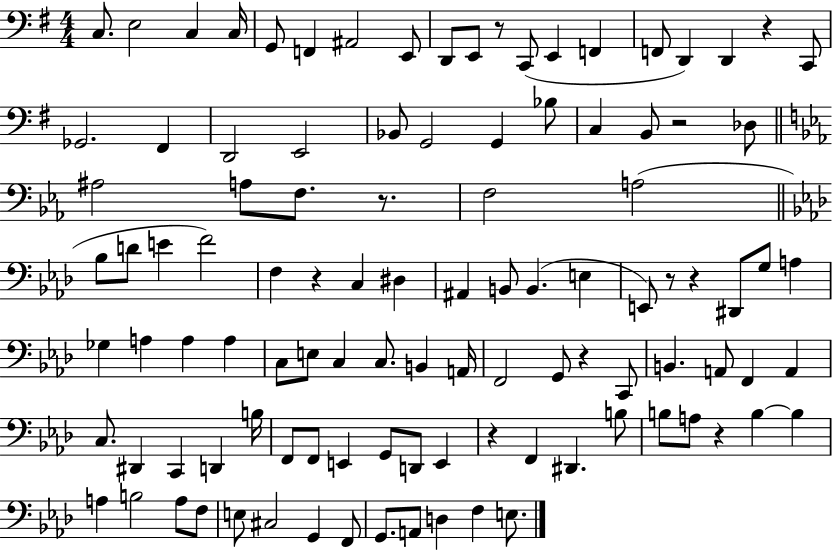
X:1
T:
M:4/4
L:1/8
K:G clef=bass
C,3/2 E,4 C,2 C,/2 | G,, =F,,2 ^A,,4 E,, | D,, E,, z (C,, E,,2 =F,,2 | =F,, D,,2) D,,2 z2 C,, |
_G,,6 F,,2 | D,,4 E,,4 | _B,, G,,4 G,,2 _B, | C,2 B,, z4 _D, ||
K:Eb clef=bass
^A,4 =A, F,3/2 z3/2 | F,4 (=A,4 ||
K:Ab clef=bass
B, =D =E2 F4) | F,2 z2 C,2 ^D,2 | ^A,,2 =B,, (=B,,3 =E,2 | =E,,) z z2 ^D,, G, =A,2 |
_G,2 =A,2 =A,2 =A,2 | C, =E, C,2 C,3/2 =B,,2 =A,,/2 | F,,4 G,, z2 C,, | =B,,3 =A,, F,,2 =A,,2 |
C,3/2 ^D,,2 C,,2 =D,,2 =B,/2 | F,, F,, =E,,2 G,, =D,, =E,,2 | z2 F,,2 ^D,,3 =B, | =B, =A, z2 =B,2- =B,2 |
=A,2 =B,4 =A, F, | =E, ^C,4 G,,2 F,, | G,,3/2 =A,, =D,2 F,2 =E,3/2 |]